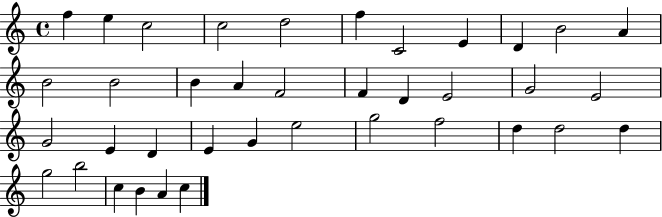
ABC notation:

X:1
T:
M:C
L:1/8
K:C
f2 e2 c4 | c4 d4 | f2 C4 E2 | D2 B4 A2 |
B4 B4 | B2 A2 F4 | F2 D2 E4 | G4 E4 |
G4 E2 D2 | E2 G2 e4 | g4 f4 | d2 d4 d2 |
g4 b4 | c2 B2 A2 c2 |]